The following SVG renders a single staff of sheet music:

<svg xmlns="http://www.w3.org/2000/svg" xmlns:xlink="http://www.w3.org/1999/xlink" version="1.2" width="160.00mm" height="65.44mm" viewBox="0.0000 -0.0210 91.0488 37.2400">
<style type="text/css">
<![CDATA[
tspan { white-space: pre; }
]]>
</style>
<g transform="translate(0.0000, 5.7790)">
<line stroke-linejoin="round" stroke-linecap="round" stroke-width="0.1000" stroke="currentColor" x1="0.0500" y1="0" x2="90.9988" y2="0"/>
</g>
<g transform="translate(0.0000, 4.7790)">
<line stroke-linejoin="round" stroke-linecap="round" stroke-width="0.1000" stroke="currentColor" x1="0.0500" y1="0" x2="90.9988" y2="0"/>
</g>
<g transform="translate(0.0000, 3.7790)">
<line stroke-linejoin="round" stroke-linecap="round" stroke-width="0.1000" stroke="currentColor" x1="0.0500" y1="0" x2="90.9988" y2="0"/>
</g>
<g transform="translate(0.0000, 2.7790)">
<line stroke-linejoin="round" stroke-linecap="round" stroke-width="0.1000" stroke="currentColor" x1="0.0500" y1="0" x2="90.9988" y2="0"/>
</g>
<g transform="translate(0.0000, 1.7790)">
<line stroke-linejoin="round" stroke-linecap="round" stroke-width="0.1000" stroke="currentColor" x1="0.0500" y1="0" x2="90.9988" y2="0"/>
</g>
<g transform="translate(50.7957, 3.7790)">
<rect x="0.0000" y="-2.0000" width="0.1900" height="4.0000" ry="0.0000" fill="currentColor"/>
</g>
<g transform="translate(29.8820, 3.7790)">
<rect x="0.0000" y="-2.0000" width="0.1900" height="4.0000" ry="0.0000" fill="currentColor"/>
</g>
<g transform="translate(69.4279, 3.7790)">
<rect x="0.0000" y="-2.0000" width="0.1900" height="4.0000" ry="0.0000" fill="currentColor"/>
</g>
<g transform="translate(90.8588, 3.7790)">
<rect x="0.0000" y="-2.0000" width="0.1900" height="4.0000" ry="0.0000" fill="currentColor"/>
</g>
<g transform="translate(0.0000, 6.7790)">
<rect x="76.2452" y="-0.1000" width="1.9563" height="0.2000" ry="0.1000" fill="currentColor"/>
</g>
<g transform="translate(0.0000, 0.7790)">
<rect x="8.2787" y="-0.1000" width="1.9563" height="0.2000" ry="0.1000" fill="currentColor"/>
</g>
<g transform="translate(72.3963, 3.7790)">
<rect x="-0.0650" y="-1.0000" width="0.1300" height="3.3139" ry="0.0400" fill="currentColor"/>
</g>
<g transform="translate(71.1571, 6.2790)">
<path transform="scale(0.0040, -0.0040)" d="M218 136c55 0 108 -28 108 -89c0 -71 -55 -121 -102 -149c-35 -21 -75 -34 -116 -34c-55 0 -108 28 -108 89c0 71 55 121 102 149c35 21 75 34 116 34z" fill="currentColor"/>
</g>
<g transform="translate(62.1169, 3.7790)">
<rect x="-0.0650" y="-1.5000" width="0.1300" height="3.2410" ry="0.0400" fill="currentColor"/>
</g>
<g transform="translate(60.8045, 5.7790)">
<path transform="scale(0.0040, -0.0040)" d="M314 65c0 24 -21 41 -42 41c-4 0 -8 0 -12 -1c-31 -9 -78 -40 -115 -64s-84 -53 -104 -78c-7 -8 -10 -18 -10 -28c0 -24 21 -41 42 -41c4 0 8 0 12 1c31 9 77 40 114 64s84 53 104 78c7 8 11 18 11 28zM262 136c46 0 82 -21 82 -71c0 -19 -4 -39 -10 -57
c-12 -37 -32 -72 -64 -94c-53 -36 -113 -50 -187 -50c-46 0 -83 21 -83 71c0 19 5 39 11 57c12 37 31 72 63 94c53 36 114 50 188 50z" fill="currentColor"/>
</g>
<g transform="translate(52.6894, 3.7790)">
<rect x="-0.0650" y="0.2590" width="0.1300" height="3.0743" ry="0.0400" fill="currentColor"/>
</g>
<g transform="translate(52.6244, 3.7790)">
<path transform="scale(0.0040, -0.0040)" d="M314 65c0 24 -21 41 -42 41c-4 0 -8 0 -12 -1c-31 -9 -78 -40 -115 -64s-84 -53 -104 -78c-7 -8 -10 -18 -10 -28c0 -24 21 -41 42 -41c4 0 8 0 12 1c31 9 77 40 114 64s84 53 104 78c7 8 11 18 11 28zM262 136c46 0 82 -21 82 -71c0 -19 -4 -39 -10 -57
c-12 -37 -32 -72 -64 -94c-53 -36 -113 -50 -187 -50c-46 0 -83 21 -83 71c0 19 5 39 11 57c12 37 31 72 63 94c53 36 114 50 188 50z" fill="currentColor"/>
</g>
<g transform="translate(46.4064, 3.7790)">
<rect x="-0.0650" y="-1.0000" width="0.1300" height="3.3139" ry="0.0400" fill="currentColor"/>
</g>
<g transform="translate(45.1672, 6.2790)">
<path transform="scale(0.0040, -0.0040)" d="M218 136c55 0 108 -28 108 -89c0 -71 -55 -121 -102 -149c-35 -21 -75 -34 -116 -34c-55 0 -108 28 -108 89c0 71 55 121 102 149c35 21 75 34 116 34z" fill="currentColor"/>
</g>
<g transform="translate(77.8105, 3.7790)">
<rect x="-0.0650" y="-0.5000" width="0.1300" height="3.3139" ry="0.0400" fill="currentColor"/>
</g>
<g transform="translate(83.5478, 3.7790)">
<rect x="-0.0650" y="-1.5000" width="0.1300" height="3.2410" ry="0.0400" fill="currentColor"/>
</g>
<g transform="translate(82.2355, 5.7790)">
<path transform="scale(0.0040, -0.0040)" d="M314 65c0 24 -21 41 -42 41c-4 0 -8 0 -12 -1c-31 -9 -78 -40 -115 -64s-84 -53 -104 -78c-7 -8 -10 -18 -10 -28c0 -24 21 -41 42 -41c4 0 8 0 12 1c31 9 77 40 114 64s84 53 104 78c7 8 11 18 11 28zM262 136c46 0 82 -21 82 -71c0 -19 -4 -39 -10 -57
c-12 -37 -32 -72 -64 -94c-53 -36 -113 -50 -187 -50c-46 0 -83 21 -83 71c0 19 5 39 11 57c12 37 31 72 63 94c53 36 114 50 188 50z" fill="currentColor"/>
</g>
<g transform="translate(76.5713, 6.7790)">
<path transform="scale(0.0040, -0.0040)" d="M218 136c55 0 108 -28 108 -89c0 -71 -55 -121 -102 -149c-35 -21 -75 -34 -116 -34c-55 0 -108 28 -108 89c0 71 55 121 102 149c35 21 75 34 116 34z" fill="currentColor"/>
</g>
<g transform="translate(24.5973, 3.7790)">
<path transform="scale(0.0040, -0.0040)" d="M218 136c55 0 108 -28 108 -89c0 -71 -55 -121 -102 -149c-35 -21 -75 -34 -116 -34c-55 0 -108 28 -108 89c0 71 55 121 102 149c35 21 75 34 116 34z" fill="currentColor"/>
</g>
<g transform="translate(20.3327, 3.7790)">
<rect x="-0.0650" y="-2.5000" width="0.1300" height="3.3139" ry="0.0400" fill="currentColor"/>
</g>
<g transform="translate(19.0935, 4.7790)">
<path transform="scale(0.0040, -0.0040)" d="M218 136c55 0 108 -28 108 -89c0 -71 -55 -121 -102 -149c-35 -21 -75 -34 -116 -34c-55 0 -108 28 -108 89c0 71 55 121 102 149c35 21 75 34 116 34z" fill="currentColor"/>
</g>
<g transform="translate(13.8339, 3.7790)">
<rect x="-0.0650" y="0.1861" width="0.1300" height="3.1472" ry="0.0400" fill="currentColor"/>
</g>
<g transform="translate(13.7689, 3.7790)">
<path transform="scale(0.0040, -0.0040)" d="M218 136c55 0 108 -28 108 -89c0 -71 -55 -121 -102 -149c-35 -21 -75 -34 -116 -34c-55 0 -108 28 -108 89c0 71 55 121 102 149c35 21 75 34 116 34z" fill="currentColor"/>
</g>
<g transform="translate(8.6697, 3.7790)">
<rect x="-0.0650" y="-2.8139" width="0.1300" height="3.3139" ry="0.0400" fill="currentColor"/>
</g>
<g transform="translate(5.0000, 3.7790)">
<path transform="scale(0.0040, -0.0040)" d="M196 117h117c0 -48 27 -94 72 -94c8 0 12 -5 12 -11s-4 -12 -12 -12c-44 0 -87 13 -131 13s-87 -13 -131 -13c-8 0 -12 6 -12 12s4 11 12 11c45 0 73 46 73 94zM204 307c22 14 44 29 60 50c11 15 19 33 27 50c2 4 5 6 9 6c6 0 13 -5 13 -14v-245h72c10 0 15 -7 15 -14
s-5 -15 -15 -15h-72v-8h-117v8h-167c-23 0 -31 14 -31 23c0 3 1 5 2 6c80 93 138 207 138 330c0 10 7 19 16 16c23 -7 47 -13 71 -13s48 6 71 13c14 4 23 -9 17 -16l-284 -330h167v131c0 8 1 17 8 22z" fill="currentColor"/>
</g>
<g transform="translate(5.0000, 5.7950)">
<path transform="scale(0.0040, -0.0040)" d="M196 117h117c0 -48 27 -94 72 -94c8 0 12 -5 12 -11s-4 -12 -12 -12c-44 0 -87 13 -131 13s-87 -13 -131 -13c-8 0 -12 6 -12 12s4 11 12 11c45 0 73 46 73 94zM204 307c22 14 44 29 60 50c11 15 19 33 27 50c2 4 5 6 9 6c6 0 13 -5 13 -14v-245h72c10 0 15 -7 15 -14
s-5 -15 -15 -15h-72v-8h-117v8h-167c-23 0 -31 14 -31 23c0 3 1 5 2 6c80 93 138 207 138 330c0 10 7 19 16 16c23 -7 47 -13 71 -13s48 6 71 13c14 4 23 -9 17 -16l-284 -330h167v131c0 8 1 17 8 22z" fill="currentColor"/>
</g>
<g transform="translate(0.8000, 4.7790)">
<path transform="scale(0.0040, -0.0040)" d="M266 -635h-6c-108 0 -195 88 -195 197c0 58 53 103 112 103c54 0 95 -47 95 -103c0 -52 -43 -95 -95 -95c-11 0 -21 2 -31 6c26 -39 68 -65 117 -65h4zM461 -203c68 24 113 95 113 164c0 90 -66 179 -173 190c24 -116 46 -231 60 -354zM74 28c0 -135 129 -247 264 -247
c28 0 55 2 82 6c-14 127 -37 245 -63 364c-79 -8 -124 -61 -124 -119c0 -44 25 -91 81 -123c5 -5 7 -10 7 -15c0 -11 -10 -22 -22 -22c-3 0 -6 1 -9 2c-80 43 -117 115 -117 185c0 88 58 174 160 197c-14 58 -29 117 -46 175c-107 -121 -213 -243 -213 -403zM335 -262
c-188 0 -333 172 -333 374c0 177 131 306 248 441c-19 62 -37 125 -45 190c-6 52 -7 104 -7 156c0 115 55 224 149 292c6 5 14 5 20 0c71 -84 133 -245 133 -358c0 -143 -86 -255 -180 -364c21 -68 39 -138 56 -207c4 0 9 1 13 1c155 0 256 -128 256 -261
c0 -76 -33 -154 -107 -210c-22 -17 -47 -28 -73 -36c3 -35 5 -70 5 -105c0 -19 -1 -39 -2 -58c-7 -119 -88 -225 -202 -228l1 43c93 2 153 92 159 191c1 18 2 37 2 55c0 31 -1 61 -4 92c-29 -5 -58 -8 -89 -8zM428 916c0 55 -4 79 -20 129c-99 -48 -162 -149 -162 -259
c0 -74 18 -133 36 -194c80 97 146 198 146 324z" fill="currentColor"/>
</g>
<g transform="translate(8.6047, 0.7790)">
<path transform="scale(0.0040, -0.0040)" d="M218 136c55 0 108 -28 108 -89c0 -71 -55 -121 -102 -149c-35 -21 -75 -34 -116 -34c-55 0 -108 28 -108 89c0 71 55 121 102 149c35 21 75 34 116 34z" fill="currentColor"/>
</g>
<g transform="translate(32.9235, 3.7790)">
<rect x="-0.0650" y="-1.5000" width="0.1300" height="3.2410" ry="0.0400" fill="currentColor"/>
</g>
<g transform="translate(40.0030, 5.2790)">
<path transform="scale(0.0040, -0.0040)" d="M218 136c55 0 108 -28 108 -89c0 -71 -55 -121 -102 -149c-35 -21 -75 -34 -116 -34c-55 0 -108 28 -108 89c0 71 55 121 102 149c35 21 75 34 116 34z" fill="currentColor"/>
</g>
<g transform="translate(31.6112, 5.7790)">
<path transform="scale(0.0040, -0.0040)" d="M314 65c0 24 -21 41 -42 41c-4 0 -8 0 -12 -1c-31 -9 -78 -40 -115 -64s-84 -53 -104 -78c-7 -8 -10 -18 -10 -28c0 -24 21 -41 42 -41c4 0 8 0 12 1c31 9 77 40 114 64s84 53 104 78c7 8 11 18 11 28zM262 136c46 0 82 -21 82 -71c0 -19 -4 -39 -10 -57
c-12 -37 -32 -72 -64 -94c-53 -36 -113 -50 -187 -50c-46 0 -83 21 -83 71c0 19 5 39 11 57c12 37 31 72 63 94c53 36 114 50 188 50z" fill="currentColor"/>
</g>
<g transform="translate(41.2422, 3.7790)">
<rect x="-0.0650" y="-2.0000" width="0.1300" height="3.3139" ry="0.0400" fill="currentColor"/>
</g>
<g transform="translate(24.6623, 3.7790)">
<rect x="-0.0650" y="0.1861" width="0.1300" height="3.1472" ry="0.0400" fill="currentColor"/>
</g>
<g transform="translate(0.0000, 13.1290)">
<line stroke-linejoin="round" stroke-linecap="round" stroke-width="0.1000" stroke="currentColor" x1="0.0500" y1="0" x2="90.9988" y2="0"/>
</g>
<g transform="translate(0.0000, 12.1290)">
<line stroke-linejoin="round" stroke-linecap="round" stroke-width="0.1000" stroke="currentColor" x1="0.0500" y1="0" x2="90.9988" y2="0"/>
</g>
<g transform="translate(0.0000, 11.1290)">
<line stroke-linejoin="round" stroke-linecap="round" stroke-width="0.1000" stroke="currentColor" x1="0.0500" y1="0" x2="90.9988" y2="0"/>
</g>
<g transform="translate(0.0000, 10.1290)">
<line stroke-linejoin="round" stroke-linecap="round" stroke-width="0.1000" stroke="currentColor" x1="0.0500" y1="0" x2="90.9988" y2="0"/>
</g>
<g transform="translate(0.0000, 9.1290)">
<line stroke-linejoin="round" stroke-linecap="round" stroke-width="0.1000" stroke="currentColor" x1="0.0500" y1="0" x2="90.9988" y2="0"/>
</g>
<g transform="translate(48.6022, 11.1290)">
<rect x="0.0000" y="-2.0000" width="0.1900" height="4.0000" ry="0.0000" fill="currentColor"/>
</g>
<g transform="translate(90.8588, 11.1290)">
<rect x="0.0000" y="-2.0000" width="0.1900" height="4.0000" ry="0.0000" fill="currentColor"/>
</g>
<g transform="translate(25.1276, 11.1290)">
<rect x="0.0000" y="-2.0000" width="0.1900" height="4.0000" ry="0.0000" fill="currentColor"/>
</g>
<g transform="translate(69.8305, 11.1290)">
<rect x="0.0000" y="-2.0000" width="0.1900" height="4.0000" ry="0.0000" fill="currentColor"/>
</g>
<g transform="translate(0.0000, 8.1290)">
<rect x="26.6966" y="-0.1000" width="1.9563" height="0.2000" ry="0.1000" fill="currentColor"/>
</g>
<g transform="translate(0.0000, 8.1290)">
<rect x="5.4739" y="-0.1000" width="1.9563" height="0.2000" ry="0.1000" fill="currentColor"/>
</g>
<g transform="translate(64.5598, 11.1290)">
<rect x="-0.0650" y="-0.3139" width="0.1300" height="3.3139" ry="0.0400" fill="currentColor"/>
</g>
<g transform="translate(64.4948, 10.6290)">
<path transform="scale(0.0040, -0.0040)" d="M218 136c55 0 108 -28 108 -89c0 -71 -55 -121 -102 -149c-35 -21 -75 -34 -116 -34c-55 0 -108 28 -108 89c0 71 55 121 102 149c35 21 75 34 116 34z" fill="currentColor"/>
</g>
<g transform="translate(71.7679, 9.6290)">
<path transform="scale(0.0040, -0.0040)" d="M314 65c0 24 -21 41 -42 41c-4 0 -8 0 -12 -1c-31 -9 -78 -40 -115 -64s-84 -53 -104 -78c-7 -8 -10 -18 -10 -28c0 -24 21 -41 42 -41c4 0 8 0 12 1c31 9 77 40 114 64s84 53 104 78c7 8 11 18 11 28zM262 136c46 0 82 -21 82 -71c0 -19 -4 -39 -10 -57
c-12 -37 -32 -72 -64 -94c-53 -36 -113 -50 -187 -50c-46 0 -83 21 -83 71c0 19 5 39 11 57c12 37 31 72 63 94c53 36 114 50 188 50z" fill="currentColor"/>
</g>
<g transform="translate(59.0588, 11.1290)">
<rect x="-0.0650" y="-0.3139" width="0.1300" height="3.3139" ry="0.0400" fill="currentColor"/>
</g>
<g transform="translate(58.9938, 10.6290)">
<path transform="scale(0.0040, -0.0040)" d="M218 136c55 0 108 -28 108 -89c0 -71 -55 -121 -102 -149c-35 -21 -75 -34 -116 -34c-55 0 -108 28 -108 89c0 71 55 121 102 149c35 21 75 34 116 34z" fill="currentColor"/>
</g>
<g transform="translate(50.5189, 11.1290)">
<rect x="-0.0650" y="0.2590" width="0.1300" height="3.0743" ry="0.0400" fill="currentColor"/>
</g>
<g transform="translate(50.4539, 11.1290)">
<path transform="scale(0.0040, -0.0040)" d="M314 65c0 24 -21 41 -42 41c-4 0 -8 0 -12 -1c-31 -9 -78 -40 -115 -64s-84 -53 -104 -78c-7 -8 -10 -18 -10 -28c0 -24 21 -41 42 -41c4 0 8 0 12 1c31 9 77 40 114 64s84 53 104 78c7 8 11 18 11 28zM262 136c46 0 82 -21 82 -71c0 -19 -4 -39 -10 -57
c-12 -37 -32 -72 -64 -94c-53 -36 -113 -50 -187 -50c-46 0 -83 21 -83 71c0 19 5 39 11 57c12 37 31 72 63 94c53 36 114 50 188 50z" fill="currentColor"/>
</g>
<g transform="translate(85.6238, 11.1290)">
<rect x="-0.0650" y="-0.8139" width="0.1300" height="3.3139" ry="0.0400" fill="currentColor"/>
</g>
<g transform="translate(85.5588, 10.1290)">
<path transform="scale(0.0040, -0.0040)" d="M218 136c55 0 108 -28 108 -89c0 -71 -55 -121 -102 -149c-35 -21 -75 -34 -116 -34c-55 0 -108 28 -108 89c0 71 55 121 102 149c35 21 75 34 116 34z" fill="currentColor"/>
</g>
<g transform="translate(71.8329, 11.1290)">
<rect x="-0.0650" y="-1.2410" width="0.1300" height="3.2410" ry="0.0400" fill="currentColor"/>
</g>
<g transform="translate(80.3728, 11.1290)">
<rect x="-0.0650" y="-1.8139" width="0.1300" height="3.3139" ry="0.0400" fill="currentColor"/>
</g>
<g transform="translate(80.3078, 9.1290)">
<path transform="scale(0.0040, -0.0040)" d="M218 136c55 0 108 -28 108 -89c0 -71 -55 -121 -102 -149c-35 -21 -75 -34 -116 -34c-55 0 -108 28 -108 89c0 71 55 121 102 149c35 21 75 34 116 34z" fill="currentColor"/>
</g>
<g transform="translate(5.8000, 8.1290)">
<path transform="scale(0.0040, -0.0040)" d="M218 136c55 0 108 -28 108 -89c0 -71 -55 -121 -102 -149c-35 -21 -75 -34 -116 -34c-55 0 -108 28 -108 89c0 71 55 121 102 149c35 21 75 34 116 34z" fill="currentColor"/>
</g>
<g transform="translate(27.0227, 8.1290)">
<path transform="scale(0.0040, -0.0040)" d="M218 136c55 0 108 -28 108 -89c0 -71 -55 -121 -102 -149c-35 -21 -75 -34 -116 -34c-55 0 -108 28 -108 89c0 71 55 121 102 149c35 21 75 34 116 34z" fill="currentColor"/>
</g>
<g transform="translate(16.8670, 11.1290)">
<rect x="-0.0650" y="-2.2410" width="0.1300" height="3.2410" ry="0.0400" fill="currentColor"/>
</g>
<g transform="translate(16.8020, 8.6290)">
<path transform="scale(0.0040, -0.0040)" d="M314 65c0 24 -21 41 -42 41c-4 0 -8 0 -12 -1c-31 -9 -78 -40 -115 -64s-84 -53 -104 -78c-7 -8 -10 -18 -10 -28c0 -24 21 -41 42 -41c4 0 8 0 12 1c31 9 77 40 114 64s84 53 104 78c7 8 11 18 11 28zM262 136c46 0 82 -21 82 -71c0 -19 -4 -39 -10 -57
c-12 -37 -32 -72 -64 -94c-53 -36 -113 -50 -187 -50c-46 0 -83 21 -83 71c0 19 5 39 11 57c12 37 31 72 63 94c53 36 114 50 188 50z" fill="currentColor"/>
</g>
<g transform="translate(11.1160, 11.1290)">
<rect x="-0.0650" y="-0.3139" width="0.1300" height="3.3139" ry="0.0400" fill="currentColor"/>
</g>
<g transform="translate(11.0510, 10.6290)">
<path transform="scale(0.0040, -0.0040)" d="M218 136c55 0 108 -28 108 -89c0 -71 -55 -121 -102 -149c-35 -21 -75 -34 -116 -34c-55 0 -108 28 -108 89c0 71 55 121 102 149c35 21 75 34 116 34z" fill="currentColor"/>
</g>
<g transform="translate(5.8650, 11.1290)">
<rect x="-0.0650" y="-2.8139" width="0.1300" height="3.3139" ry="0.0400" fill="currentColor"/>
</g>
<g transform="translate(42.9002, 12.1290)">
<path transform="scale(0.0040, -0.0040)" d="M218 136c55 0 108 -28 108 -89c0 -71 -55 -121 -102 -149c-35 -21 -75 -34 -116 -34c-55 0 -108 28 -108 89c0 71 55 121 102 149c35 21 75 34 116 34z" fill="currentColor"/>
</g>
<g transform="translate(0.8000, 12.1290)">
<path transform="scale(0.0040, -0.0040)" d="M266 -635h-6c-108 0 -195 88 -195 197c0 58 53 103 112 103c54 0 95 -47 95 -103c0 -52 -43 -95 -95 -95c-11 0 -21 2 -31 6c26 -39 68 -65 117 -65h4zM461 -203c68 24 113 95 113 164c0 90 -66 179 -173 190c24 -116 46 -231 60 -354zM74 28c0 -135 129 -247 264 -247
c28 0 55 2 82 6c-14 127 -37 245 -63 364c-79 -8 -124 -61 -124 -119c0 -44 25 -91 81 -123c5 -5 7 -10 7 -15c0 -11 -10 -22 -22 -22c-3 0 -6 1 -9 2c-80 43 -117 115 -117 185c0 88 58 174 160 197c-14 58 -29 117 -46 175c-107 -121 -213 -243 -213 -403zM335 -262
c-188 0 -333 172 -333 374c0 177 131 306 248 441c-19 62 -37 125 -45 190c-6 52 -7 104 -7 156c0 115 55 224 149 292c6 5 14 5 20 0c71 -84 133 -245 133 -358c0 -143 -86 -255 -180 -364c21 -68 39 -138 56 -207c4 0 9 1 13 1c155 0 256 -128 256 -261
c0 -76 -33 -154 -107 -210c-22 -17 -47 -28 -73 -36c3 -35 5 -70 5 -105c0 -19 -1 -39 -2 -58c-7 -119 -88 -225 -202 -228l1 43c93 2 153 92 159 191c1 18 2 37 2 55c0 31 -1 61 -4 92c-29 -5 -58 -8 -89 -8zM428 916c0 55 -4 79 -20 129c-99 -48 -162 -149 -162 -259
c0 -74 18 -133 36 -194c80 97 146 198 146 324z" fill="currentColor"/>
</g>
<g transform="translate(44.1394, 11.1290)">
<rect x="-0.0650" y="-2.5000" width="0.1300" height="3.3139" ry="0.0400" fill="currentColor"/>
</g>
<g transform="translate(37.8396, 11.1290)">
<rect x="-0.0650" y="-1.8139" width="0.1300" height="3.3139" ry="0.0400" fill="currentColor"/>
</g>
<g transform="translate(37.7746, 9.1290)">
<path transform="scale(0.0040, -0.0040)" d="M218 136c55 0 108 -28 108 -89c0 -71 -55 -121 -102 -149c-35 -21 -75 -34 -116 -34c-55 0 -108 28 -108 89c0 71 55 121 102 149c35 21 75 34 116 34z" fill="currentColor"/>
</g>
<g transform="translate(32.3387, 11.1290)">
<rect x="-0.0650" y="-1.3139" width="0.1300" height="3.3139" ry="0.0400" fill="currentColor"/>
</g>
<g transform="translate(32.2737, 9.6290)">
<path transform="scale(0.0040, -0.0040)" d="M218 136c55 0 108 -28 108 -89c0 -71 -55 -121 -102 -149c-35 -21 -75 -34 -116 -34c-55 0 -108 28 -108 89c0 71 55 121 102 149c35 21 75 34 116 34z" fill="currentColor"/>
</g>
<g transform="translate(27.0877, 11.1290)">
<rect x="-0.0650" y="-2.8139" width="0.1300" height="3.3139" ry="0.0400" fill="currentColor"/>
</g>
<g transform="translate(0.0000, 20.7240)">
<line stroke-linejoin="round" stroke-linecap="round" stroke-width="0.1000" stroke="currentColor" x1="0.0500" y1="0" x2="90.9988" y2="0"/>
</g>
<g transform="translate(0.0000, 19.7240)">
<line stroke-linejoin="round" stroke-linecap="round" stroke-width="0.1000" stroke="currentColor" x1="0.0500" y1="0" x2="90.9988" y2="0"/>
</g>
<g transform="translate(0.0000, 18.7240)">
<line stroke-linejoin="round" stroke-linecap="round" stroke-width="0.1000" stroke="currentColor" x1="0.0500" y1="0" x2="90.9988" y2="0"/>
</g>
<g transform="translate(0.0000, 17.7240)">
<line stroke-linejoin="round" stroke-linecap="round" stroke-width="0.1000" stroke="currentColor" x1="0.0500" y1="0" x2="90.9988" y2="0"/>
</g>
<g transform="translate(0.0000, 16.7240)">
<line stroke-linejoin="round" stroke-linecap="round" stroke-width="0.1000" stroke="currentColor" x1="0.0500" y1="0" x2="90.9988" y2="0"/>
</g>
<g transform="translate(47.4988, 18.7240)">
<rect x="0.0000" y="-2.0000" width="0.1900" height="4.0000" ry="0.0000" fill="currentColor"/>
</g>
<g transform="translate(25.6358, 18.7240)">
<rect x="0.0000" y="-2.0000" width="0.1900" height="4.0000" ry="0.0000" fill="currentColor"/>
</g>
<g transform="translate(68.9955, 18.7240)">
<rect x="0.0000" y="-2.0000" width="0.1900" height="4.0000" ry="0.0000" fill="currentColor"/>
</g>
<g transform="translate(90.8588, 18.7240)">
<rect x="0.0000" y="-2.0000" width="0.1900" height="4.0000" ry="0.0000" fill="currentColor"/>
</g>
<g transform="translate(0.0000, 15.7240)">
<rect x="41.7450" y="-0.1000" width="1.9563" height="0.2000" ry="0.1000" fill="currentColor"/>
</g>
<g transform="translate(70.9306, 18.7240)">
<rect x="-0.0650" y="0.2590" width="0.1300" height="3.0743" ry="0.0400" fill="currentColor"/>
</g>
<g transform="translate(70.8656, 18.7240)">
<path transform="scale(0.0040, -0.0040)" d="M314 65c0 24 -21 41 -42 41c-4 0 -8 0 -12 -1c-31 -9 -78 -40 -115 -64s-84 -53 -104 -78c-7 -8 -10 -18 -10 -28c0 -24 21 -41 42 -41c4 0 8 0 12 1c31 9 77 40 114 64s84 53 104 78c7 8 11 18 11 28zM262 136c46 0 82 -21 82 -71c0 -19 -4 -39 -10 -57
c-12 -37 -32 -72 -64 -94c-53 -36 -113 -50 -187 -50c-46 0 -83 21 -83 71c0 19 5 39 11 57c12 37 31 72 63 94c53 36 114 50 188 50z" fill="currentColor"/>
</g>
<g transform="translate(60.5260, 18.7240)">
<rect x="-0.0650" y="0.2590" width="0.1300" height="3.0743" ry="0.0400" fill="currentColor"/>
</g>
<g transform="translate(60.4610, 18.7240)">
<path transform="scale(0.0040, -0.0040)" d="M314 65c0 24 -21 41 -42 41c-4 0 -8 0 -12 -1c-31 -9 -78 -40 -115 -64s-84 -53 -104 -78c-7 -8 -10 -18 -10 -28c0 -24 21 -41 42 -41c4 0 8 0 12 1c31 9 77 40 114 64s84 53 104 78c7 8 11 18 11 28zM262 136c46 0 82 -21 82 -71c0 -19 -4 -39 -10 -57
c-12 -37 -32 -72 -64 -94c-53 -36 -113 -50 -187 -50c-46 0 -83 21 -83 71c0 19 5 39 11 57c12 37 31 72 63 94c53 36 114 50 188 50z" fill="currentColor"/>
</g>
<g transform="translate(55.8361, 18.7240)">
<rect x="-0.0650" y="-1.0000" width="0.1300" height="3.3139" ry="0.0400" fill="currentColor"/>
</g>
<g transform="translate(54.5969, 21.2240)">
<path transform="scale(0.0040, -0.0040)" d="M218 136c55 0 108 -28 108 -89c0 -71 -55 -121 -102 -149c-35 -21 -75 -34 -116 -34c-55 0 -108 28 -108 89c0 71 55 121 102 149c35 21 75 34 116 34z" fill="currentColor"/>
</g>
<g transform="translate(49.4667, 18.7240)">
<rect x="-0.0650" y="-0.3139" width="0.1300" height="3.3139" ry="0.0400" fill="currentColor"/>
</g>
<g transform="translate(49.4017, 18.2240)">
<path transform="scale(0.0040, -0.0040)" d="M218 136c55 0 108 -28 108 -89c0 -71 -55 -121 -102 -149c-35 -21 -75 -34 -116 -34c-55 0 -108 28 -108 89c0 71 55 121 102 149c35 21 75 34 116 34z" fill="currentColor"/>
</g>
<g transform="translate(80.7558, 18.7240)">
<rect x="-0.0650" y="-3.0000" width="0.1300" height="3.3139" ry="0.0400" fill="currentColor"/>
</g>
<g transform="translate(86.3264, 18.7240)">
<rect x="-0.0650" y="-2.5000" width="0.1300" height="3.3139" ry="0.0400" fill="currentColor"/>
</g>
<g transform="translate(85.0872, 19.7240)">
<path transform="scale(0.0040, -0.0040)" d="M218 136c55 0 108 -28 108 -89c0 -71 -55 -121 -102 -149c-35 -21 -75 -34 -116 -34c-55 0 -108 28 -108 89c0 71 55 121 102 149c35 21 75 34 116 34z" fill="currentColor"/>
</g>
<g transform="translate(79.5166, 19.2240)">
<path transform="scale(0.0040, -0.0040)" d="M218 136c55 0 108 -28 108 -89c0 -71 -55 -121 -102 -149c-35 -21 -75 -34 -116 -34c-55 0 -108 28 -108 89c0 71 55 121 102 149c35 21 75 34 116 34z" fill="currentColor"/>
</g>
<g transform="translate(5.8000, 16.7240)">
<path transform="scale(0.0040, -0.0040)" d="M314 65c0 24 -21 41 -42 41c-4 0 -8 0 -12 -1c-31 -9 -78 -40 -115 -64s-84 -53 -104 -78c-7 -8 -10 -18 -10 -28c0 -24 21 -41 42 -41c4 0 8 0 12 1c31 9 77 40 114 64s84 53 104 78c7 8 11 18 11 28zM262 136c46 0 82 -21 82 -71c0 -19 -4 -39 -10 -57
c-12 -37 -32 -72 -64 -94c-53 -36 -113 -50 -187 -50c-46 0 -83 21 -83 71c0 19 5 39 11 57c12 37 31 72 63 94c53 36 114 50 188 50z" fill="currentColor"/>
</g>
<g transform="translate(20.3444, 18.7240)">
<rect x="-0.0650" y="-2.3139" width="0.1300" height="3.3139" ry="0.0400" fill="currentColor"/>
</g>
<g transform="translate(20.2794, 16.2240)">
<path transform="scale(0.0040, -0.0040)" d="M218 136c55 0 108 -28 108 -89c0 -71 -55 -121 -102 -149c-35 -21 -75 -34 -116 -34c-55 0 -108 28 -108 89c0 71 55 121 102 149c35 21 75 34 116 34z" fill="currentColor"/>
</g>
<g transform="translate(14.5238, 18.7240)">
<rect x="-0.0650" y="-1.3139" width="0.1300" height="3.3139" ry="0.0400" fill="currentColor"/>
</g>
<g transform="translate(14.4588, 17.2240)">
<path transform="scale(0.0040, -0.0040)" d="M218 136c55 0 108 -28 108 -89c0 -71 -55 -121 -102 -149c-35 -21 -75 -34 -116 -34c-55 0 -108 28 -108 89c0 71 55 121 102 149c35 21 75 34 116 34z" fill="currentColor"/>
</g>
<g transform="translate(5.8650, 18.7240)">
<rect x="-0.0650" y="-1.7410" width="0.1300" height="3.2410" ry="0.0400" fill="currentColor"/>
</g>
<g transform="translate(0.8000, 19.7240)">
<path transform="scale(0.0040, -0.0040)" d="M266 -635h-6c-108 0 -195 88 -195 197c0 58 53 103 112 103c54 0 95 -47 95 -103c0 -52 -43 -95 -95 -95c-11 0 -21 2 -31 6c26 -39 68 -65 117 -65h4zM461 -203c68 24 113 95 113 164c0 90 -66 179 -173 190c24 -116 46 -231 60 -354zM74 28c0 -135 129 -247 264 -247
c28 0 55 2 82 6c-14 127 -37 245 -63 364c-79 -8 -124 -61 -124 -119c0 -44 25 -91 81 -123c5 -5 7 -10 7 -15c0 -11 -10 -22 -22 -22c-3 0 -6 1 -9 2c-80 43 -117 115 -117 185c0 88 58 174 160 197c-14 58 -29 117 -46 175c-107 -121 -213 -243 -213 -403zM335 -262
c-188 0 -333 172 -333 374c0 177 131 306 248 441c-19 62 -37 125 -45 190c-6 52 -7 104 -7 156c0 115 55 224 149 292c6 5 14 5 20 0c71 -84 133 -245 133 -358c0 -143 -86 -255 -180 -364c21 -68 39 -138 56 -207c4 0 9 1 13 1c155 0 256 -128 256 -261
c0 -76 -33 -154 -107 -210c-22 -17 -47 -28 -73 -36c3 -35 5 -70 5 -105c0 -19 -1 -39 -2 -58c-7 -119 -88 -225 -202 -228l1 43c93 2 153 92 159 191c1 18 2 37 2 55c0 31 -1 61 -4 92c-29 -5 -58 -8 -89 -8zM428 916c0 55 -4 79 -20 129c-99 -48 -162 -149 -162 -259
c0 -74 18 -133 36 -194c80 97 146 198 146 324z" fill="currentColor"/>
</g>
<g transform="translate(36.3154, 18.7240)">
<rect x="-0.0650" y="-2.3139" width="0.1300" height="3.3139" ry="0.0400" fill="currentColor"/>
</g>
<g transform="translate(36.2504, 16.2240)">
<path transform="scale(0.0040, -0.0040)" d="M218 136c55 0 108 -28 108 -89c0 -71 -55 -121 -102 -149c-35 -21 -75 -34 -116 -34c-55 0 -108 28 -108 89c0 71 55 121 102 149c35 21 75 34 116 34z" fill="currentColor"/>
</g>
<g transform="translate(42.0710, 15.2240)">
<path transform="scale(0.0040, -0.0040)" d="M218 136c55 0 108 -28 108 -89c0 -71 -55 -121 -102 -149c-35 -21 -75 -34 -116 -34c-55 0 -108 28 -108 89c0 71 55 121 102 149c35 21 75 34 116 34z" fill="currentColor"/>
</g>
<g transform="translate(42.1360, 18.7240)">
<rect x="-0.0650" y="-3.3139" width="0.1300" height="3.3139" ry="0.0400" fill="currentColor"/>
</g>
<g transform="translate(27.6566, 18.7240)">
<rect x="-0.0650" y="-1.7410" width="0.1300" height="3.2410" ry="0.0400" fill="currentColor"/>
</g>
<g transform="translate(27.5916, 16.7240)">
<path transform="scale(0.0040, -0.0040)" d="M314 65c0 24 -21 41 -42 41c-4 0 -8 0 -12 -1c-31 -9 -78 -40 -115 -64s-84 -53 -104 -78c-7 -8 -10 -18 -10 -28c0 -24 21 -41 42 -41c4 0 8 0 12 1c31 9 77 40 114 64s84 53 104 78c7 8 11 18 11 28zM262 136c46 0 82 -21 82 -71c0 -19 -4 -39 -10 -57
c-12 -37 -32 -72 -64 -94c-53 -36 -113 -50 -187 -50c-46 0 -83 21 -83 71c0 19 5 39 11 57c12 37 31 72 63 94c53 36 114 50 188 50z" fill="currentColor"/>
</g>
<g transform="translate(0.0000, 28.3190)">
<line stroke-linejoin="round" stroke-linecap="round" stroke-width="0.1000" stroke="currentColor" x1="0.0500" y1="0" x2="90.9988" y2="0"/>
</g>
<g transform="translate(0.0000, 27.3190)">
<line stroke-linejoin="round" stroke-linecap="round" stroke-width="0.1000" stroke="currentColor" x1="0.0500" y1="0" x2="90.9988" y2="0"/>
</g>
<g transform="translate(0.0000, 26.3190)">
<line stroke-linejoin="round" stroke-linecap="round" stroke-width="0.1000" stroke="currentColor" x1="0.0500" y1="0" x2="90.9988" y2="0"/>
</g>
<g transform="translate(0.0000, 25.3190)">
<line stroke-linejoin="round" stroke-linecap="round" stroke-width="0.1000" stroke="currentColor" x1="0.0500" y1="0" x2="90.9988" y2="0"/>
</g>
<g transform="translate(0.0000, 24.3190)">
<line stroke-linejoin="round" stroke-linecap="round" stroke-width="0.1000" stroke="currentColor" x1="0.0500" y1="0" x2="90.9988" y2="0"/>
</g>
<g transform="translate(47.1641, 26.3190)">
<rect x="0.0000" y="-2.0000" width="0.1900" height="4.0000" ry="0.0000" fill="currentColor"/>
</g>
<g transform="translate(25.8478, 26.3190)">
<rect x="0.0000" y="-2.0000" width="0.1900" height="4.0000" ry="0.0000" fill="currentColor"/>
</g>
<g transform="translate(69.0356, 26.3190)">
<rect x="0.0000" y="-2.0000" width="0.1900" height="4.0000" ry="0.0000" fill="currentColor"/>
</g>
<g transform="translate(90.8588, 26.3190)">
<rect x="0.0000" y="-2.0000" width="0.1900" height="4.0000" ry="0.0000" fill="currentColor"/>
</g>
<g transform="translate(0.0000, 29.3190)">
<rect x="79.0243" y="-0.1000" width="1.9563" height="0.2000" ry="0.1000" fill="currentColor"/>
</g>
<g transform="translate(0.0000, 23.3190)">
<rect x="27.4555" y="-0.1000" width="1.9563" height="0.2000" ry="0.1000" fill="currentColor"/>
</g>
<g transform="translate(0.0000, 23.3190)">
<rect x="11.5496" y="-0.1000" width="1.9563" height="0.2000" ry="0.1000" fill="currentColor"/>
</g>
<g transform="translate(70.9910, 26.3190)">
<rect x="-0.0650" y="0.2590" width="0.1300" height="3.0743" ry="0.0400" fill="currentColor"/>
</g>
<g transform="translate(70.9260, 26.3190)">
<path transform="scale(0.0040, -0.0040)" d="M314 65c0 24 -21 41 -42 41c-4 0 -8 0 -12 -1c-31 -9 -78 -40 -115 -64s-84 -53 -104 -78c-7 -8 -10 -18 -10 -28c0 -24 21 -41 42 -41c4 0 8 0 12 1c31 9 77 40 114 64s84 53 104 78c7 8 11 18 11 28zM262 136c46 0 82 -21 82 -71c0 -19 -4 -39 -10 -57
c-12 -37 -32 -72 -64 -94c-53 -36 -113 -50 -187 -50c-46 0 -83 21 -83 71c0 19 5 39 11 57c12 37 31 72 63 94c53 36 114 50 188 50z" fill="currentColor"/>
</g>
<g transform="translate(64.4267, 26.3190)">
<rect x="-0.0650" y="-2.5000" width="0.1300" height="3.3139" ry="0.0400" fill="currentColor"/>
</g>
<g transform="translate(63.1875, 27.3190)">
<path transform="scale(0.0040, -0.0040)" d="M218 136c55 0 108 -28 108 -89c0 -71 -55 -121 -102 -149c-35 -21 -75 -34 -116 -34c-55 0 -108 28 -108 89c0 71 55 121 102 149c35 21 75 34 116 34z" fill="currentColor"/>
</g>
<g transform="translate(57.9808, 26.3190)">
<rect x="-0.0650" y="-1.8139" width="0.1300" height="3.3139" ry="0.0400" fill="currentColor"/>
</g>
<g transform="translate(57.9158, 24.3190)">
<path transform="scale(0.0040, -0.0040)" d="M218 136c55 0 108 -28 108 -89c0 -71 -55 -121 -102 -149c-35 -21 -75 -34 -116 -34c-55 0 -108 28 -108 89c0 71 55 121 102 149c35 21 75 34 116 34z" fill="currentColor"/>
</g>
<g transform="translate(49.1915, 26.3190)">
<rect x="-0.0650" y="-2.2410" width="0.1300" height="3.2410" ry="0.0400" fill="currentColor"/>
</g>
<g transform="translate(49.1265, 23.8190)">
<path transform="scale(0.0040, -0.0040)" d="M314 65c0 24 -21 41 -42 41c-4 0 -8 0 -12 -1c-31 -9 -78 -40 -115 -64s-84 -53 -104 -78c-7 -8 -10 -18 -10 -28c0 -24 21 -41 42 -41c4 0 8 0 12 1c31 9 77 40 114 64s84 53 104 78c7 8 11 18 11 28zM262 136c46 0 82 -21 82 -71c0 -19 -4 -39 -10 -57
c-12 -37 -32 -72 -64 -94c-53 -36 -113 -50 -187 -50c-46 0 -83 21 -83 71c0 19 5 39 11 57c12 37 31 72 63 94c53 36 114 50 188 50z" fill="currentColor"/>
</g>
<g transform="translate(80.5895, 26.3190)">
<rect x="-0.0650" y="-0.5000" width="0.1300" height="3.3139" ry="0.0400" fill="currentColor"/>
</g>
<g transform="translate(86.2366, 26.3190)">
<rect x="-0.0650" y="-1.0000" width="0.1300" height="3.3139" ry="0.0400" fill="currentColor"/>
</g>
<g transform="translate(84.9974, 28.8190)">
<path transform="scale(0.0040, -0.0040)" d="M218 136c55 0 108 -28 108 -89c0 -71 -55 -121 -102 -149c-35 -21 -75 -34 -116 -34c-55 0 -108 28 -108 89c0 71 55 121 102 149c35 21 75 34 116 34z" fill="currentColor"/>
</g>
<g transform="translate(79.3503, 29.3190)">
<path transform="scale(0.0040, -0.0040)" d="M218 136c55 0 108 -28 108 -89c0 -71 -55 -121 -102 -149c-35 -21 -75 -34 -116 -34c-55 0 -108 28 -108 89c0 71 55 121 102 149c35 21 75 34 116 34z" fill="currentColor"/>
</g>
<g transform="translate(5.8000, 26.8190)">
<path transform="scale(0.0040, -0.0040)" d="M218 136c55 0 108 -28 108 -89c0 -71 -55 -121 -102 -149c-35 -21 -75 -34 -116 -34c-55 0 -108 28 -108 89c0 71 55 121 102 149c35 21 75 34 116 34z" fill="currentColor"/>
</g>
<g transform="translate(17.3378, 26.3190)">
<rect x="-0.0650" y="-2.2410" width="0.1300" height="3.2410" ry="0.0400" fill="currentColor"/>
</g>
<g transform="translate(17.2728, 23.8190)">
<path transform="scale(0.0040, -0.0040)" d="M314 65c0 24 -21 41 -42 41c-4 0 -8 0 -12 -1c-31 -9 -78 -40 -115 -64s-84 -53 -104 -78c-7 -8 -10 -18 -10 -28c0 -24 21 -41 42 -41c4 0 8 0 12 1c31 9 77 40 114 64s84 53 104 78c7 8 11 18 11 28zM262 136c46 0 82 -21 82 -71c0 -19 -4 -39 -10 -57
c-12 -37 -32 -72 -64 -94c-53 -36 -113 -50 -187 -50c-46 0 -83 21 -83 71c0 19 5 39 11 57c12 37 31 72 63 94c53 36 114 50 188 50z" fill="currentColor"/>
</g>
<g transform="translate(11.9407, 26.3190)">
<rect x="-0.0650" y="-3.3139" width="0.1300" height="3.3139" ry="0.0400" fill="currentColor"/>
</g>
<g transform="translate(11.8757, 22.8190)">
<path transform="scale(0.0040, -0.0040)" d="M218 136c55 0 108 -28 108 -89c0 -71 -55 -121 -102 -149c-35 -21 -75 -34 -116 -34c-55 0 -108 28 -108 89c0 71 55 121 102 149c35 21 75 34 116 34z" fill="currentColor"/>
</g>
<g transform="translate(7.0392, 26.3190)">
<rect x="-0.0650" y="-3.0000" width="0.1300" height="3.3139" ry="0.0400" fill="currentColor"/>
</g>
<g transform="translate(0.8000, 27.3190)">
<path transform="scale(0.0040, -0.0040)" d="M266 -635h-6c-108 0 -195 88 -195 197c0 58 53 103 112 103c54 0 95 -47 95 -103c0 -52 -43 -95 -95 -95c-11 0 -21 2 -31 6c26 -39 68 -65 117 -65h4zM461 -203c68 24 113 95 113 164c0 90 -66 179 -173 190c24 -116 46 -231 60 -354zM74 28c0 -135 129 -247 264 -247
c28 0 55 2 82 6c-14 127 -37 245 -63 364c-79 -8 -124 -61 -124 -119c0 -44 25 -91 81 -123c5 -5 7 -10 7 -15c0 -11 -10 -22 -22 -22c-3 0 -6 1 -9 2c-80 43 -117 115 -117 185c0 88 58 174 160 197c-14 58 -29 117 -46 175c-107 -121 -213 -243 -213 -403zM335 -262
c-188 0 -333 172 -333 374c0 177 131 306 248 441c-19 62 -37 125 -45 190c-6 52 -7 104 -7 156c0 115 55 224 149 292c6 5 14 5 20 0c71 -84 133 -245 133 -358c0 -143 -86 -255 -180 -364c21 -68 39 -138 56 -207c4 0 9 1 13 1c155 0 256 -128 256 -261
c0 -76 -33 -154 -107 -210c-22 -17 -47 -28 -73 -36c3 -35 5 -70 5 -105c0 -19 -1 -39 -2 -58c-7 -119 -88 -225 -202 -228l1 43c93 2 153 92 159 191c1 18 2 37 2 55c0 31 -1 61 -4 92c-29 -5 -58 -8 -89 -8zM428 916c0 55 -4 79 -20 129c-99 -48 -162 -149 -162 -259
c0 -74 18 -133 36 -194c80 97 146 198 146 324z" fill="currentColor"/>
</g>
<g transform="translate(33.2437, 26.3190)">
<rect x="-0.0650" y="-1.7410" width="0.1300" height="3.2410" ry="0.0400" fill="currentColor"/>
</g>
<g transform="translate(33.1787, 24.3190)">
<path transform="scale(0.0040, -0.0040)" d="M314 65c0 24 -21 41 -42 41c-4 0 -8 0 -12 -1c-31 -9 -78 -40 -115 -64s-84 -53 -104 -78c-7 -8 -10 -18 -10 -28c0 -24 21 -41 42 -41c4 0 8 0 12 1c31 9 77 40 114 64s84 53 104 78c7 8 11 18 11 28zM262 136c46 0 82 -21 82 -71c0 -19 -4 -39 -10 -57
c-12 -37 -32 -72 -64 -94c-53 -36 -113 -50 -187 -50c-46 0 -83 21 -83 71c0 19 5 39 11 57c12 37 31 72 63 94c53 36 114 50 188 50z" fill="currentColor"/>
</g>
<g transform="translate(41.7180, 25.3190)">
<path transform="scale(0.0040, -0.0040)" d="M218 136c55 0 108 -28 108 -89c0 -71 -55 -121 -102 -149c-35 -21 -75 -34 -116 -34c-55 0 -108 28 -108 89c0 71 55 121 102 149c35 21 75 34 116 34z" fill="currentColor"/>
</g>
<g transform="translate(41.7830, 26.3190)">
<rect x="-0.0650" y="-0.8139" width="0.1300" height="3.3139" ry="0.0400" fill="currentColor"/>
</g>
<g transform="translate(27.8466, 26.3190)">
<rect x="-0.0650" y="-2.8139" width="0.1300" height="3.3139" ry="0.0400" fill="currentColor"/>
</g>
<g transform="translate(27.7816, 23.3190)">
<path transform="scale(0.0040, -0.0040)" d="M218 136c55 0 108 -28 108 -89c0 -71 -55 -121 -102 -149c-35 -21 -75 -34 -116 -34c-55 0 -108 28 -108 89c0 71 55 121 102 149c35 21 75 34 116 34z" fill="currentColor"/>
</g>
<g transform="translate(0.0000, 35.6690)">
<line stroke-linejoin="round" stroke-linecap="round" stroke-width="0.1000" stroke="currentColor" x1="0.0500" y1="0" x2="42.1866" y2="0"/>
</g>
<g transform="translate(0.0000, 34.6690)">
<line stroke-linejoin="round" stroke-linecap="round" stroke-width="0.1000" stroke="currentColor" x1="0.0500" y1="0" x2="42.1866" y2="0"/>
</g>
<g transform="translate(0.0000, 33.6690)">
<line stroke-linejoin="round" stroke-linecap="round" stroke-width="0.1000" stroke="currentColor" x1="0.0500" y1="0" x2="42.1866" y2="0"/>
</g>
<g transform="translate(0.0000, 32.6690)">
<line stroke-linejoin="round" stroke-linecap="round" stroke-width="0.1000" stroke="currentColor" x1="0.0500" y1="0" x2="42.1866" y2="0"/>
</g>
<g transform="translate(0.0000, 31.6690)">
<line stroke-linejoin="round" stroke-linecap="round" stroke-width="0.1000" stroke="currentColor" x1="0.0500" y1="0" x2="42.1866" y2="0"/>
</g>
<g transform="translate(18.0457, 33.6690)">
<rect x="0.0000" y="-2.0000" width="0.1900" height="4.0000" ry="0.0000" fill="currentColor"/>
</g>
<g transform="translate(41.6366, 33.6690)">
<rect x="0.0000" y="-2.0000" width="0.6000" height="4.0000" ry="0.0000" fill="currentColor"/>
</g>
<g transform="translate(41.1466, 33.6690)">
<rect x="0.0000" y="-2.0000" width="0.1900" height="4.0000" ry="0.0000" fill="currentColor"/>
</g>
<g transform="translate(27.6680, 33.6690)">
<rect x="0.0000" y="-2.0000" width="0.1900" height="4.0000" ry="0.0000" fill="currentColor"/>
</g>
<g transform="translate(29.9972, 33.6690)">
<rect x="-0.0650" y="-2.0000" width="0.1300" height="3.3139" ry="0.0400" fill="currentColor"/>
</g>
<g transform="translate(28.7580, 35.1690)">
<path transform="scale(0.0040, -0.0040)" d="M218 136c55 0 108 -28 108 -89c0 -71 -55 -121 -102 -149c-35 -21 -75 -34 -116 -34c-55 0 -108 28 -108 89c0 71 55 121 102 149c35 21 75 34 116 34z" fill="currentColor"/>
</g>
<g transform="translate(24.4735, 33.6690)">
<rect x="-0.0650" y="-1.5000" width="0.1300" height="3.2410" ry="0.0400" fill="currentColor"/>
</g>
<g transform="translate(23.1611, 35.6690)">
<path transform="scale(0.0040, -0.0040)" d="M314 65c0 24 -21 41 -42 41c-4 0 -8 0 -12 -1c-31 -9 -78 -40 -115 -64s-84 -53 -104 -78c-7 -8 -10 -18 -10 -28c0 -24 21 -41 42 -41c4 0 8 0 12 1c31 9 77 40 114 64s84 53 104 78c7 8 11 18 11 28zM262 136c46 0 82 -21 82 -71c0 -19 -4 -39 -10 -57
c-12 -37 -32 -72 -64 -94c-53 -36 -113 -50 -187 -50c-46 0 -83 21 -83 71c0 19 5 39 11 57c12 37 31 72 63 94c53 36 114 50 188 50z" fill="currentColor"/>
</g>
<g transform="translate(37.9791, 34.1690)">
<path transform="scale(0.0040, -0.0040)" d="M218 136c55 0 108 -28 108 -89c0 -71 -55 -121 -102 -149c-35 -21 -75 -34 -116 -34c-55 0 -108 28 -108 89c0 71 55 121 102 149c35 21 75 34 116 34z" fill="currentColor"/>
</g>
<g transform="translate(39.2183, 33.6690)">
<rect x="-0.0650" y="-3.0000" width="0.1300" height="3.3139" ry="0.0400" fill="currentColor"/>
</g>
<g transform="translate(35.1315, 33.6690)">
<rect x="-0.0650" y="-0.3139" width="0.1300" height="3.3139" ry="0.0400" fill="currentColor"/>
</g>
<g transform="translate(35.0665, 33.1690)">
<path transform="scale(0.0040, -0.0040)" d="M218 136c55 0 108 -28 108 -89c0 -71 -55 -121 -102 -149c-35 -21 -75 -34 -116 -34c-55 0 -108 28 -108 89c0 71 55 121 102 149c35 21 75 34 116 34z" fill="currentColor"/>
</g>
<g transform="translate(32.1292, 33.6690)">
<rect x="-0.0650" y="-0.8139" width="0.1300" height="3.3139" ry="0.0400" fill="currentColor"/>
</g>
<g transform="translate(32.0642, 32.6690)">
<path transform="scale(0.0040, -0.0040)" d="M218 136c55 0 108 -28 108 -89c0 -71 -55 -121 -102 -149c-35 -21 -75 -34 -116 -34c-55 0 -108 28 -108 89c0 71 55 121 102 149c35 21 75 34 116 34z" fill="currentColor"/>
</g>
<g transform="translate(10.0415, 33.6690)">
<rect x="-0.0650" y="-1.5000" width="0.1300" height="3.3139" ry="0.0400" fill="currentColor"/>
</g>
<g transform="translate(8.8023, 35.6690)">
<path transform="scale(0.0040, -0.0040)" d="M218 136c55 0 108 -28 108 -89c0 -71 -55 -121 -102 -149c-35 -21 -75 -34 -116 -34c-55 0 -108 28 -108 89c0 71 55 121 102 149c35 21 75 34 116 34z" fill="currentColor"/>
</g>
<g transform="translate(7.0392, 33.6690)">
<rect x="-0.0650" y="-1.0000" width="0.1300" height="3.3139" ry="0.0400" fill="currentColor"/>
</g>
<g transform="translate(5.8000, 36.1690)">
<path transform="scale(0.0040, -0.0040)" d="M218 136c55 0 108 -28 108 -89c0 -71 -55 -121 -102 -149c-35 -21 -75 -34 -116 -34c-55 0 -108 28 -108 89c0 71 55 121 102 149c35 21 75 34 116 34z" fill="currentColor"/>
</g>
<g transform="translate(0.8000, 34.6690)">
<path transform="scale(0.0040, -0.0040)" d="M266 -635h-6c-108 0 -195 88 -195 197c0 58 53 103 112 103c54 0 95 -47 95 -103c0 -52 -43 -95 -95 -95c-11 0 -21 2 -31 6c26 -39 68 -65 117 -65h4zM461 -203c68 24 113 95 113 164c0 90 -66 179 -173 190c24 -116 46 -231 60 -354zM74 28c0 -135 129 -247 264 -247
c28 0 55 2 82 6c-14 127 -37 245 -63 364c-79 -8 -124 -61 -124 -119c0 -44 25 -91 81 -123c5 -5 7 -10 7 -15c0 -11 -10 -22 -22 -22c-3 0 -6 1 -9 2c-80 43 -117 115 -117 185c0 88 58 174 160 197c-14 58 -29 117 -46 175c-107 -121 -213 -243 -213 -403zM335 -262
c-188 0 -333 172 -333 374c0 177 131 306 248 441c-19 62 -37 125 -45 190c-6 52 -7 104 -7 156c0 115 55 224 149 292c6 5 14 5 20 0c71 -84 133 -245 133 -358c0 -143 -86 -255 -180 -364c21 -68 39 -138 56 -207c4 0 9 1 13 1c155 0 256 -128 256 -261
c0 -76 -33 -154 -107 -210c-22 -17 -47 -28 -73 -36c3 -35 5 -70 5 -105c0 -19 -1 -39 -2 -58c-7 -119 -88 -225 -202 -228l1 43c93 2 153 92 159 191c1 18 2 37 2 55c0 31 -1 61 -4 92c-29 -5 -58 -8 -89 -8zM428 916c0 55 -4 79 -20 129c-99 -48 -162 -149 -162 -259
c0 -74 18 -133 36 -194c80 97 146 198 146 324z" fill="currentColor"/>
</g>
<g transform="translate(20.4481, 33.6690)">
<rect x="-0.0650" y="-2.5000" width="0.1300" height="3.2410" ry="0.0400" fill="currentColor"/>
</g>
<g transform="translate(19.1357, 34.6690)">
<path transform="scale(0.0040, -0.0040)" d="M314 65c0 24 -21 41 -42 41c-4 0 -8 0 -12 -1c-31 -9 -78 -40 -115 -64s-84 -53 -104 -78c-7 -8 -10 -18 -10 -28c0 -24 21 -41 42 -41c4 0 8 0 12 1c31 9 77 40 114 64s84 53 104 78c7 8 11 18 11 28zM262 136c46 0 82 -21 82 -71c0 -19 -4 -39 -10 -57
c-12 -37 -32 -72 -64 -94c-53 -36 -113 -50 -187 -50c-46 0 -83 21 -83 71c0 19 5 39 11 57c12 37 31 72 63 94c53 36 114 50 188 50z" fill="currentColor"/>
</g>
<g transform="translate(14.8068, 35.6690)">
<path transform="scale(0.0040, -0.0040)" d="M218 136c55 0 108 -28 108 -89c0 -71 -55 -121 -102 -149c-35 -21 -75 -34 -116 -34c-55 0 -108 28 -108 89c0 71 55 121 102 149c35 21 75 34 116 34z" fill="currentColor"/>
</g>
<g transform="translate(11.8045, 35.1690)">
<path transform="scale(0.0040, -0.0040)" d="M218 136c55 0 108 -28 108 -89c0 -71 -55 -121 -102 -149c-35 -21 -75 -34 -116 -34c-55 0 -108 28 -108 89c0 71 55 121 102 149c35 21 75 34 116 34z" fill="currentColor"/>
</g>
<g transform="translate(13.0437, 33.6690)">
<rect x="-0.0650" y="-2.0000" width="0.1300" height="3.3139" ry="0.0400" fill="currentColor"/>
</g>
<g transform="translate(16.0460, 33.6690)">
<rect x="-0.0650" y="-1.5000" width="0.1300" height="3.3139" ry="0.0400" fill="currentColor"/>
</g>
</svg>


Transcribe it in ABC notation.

X:1
T:
M:4/4
L:1/8
K:C
a2 B2 G2 B2 | E4 F2 D2 | B4 E4 | D2 C2 E4 |
a2 c2 g4 | a2 e2 f2 G2 | B4 c2 c2 | e4 f2 d2 |
f4 e2 g2 | f4 g2 b2 | c2 D2 B4 | B4 A2 G2 |
A2 b2 g4 | a2 f4 d2 | g4 f2 G2 | B4 C2 D2 |
D2 E2 F2 E2 | G4 E4 | F2 d2 c2 A2 |]